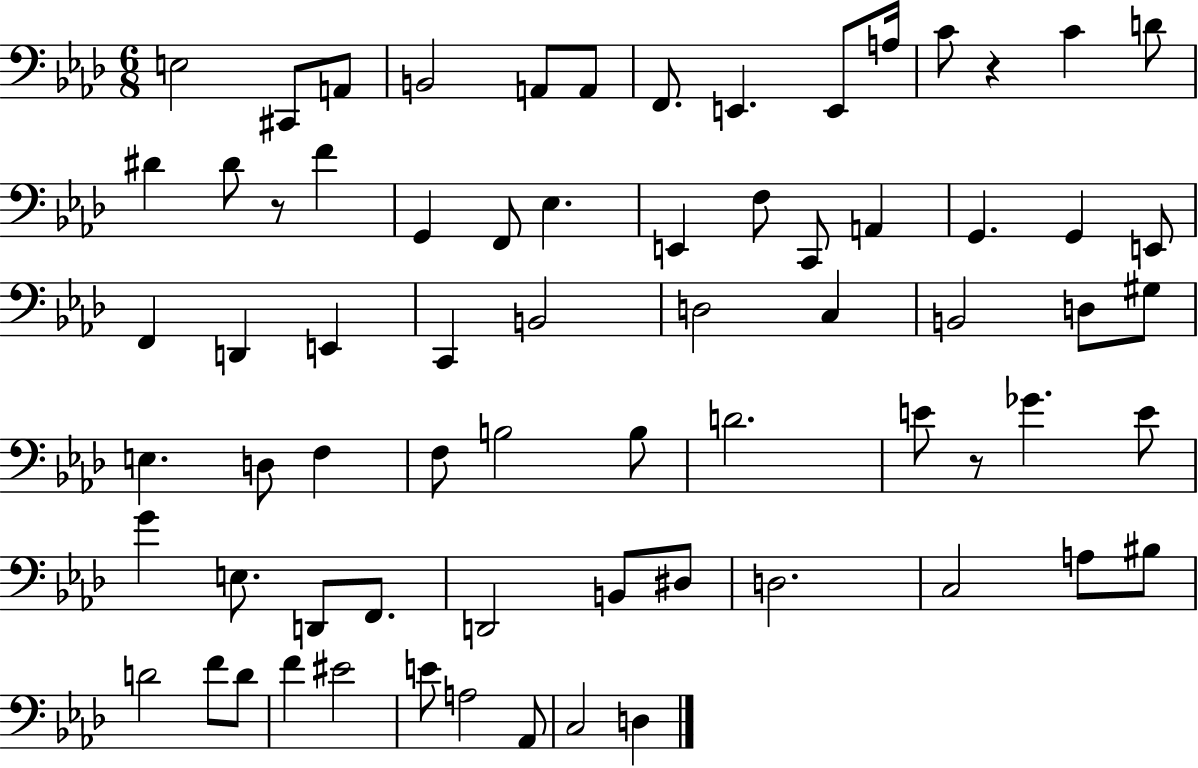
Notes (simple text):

E3/h C#2/e A2/e B2/h A2/e A2/e F2/e. E2/q. E2/e A3/s C4/e R/q C4/q D4/e D#4/q D#4/e R/e F4/q G2/q F2/e Eb3/q. E2/q F3/e C2/e A2/q G2/q. G2/q E2/e F2/q D2/q E2/q C2/q B2/h D3/h C3/q B2/h D3/e G#3/e E3/q. D3/e F3/q F3/e B3/h B3/e D4/h. E4/e R/e Gb4/q. E4/e G4/q E3/e. D2/e F2/e. D2/h B2/e D#3/e D3/h. C3/h A3/e B#3/e D4/h F4/e D4/e F4/q E#4/h E4/e A3/h Ab2/e C3/h D3/q